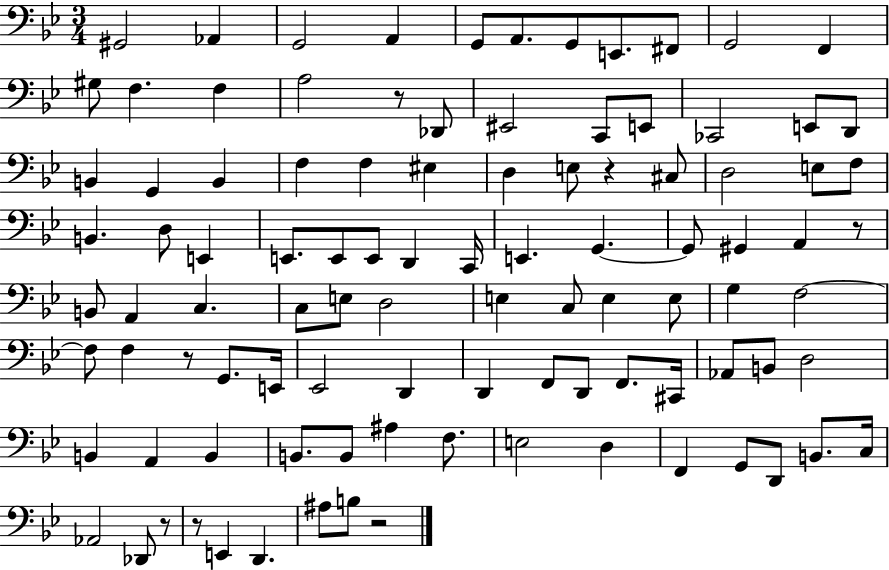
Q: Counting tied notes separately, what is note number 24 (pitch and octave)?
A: G2